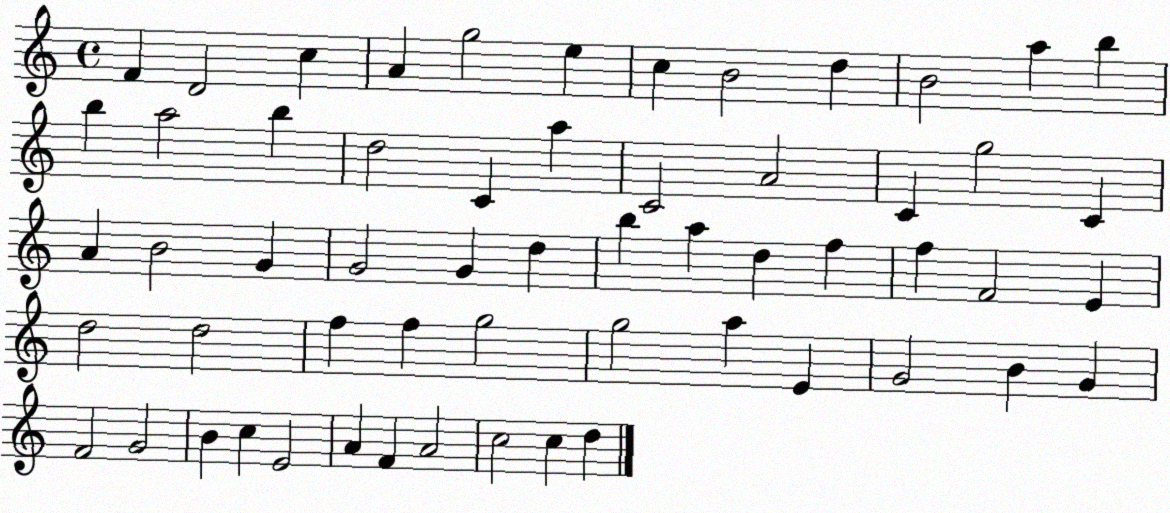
X:1
T:
M:C
L:1/8
K:C
F2 D4 c2 | A2 g4 e2 | c2 B4 d2 | B4 a2 b2 |
b2 a4 b2 | d4 C2 a2 | C4 A4 | C2 g4 C2 |
A2 B4 G2 | G4 G2 d2 | b2 a2 d2 f2 | f2 F4 E2 |
d4 d4 | f2 f2 g4 | g4 a2 E2 | G4 B2 G2 |
F4 G4 | B2 c2 E4 | A2 F2 A4 | c4 c2 d2 |]